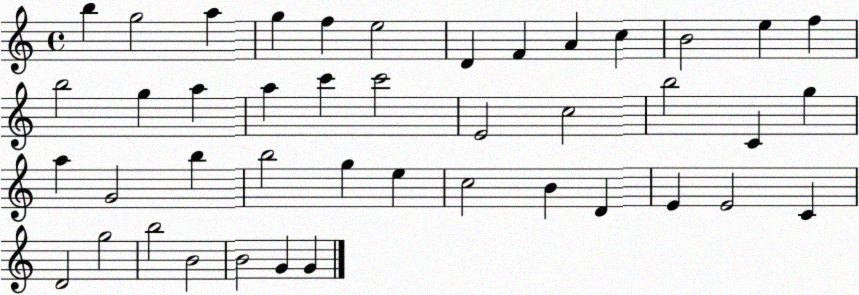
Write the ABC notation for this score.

X:1
T:
M:C
L:1/8
K:C
b2 g4 a2 | g2 f2 e4 | D2 F2 A2 c2 | B4 e2 f2 |
b4 g2 a2 | a2 c'2 c'4 | E4 c4 | b4 C2 g2 |
a2 G4 b2 | b4 g2 e2 | c4 B2 D2 | E2 E4 C2 |
D4 g4 | b4 B4 | B4 G2 G2 |]